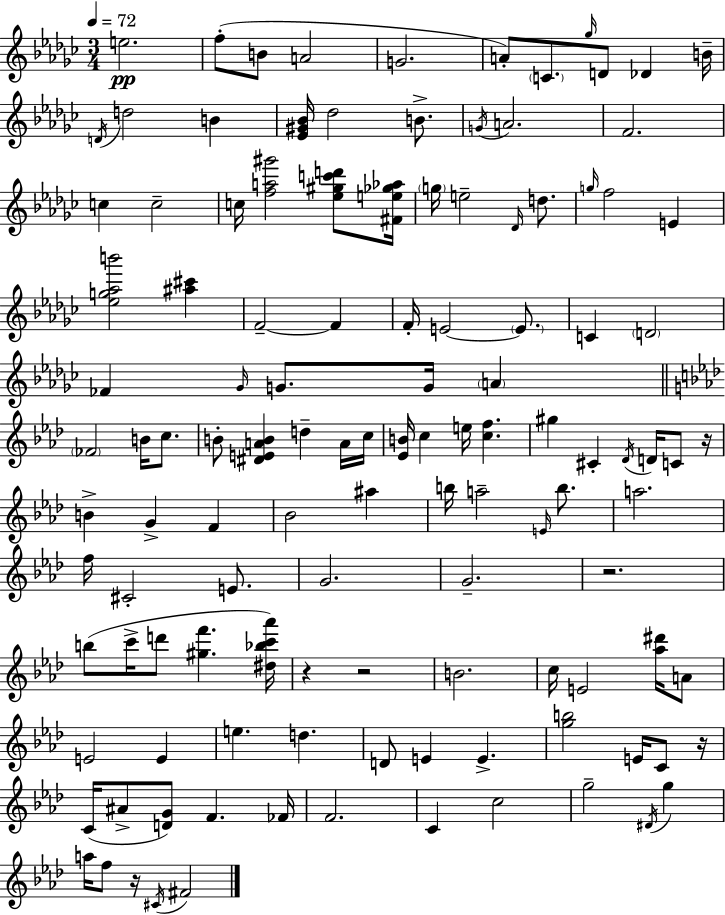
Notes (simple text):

E5/h. F5/e B4/e A4/h G4/h. A4/e C4/e. {Gb5/s} D4/e Db4/q B4/s {D4/s} D5/h B4/q [Eb4,G#4,Bb4]/s Db5/h B4/e. {G4/s} A4/h. F4/h. C5/q C5/h C5/s [F5,A5,G#6]/h [Eb5,G#5,C6,D6]/e [F#4,E5,Gb5,Ab5]/s G5/s E5/h {Db4/s} D5/e. {G5/s} F5/h E4/q [Eb5,G5,Ab5,B6]/h [A#5,C#6]/q F4/h F4/q F4/s E4/h E4/e. C4/q D4/h Fb4/q {Gb4/s} G4/e. G4/s A4/q Fb4/h B4/s C5/e. B4/e [D#4,E4,A4,B4]/q D5/q A4/s C5/s [Eb4,B4]/s C5/q E5/s [C5,F5]/q. G#5/q C#4/q {Db4/s} D4/s C4/e R/s B4/q G4/q F4/q Bb4/h A#5/q B5/s A5/h {E4/s} B5/e. A5/h. F5/s C#4/h E4/e. G4/h. G4/h. R/h. B5/e C6/s D6/e [G#5,F6]/q. [D#5,Bb5,C6,Ab6]/s R/q R/h B4/h. C5/s E4/h [Ab5,D#6]/s A4/e E4/h E4/q E5/q. D5/q. D4/e E4/q E4/q. [G5,B5]/h E4/s C4/e R/s C4/s A#4/e [D4,G4]/e F4/q. Fb4/s F4/h. C4/q C5/h G5/h {D#4/s} G5/q A5/s F5/e R/s {C#4/s} F#4/h